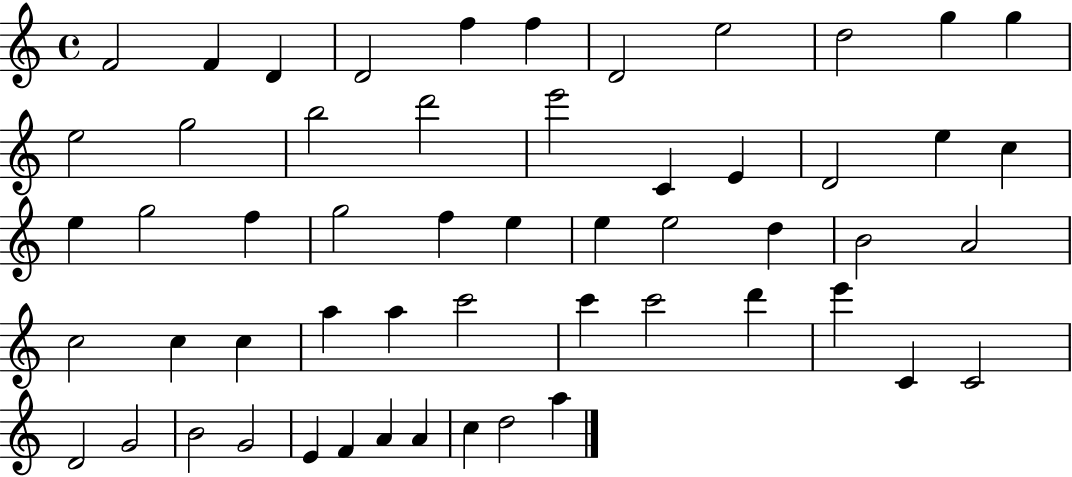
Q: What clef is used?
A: treble